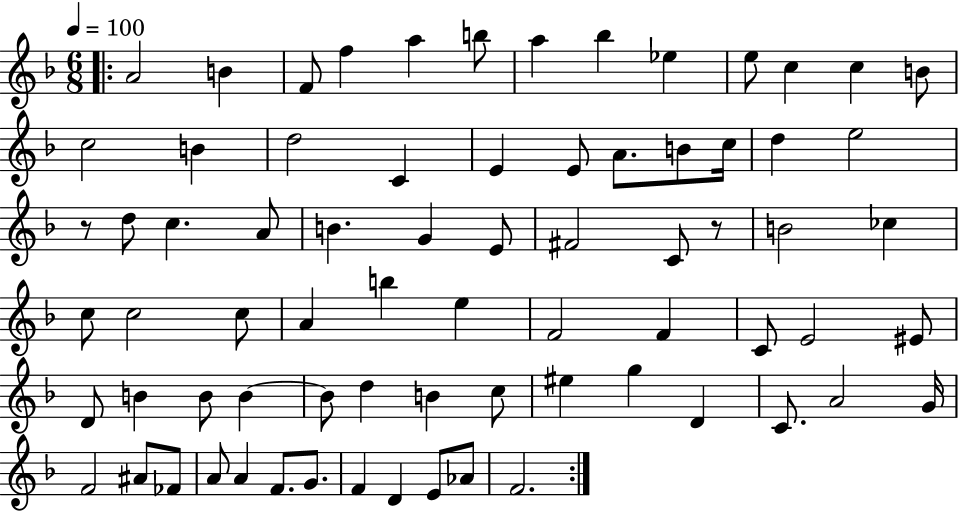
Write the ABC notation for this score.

X:1
T:
M:6/8
L:1/8
Q:1/4=100
K:F
|: A4 =B2 | F f2 a2 =b | a2 b2 _e2 | e c2 c2 =B |
c4 =B2 | d4 C2 | E2 E A3/2 =B c/2 | d2 e4 |
z d c3 A | =B3 G2 E | ^F4 C z | =B4 _c2 |
c c4 c | A2 =b2 e2 | F4 F2 | C E4 ^E |
D =B2 =B =B2- | =B d2 =B2 c | ^e2 g2 D2 | C3/2 A4 G/2 |
F4 ^A _F | A A2 F3/2 G3/2 | F2 D2 E _A | F6 :|